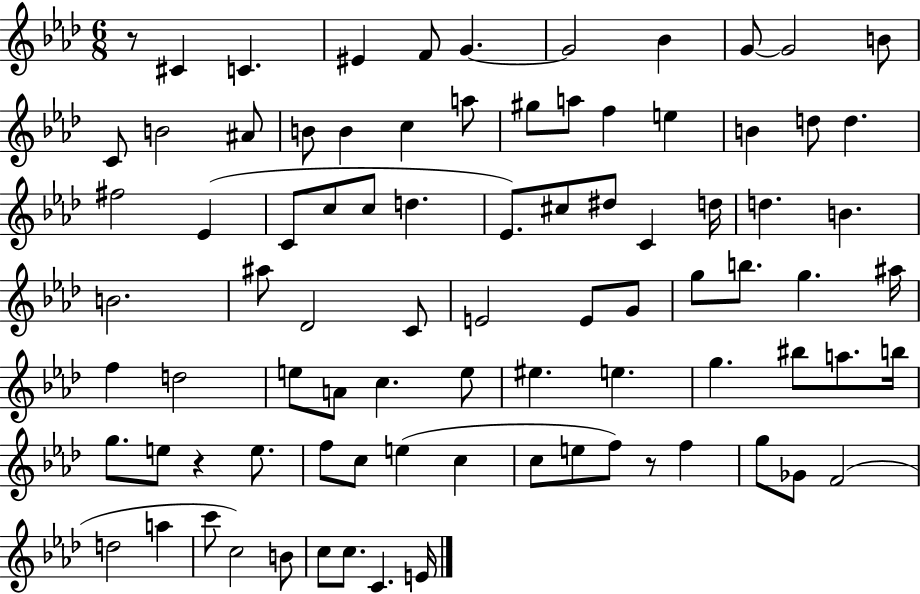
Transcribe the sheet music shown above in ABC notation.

X:1
T:
M:6/8
L:1/8
K:Ab
z ^C2 =C3 | ^E2 F G3- | G4 B2 | G- G4 =B |
C =B4 ^A | =B =B2 c2 =a | ^g =a f2 =e2 | =B2 =d =d3 |
^f4 (E2 | C c c =d3 | E3/2) ^c ^d =C2 =d/2 | =d3 =B3 |
=B6 | ^a D4 C | =E4 =E G | g =b3/2 g3 ^a/2 |
f2 =d4 | =e =A c3 =e | ^e3 =e3 | g3 ^b =a3/2 =b/2 |
g3/2 =e z2 =e3/2 | f c (=e2 c2 | c =e f) z f2 | g _G (F4 |
=d4 =a2 | c' c4) =B | c c3/2 C3 =E/2 |]